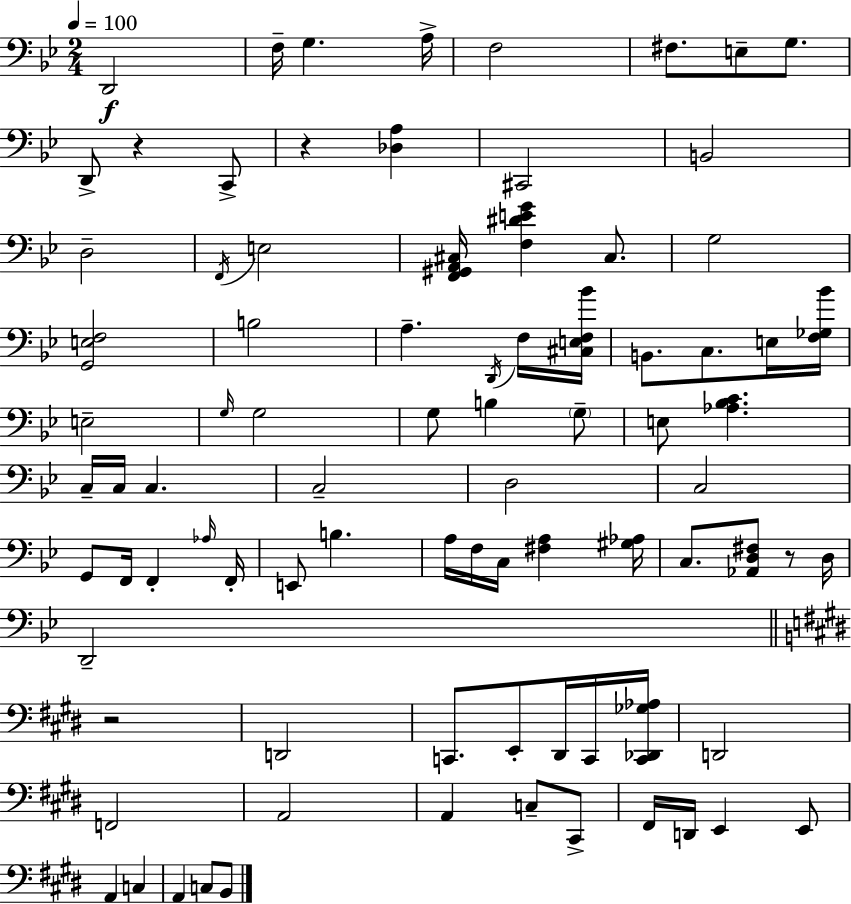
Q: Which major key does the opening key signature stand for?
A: Bb major